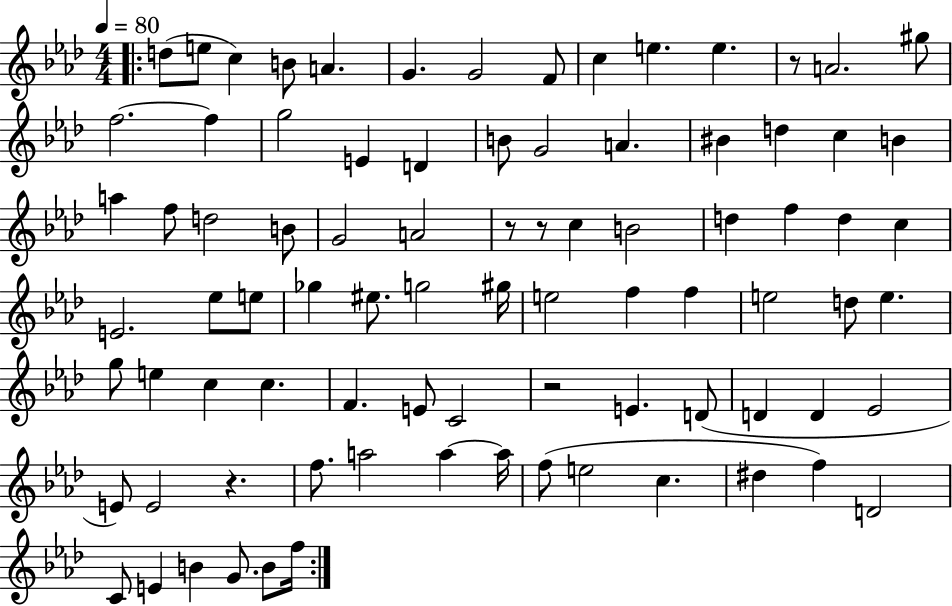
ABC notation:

X:1
T:
M:4/4
L:1/8
Q:1/4=80
K:Ab
|: (=d =e c2) =B =A3 | G3 G4 F | c2 =e3 =e3 | z =A6 ^g |
f6- f2 | g4 =E2 =D2 | =B G4 =A3 | ^B2 =d2 c2 =B2 |
=a2 f =d4 =B | G4 =A4 | z z c2 =B4 | =d2 f2 =d2 c2 |
=E6 _e =e | _g2 ^e3/2 =g4 ^g/2 | =e4 f2 f2 | =e4 =d =e3 |
g =e2 c2 c3 | F3 =E C4 | z4 =E3 (=D | =D2 =D2 E4 |
=E) =E4 z3 | f3/2 =a4 =a2- =a/2 | (f =e4 c3 | ^d2 f2) =D4 |
C =E2 =B2 G3/2 =B f/2 :|